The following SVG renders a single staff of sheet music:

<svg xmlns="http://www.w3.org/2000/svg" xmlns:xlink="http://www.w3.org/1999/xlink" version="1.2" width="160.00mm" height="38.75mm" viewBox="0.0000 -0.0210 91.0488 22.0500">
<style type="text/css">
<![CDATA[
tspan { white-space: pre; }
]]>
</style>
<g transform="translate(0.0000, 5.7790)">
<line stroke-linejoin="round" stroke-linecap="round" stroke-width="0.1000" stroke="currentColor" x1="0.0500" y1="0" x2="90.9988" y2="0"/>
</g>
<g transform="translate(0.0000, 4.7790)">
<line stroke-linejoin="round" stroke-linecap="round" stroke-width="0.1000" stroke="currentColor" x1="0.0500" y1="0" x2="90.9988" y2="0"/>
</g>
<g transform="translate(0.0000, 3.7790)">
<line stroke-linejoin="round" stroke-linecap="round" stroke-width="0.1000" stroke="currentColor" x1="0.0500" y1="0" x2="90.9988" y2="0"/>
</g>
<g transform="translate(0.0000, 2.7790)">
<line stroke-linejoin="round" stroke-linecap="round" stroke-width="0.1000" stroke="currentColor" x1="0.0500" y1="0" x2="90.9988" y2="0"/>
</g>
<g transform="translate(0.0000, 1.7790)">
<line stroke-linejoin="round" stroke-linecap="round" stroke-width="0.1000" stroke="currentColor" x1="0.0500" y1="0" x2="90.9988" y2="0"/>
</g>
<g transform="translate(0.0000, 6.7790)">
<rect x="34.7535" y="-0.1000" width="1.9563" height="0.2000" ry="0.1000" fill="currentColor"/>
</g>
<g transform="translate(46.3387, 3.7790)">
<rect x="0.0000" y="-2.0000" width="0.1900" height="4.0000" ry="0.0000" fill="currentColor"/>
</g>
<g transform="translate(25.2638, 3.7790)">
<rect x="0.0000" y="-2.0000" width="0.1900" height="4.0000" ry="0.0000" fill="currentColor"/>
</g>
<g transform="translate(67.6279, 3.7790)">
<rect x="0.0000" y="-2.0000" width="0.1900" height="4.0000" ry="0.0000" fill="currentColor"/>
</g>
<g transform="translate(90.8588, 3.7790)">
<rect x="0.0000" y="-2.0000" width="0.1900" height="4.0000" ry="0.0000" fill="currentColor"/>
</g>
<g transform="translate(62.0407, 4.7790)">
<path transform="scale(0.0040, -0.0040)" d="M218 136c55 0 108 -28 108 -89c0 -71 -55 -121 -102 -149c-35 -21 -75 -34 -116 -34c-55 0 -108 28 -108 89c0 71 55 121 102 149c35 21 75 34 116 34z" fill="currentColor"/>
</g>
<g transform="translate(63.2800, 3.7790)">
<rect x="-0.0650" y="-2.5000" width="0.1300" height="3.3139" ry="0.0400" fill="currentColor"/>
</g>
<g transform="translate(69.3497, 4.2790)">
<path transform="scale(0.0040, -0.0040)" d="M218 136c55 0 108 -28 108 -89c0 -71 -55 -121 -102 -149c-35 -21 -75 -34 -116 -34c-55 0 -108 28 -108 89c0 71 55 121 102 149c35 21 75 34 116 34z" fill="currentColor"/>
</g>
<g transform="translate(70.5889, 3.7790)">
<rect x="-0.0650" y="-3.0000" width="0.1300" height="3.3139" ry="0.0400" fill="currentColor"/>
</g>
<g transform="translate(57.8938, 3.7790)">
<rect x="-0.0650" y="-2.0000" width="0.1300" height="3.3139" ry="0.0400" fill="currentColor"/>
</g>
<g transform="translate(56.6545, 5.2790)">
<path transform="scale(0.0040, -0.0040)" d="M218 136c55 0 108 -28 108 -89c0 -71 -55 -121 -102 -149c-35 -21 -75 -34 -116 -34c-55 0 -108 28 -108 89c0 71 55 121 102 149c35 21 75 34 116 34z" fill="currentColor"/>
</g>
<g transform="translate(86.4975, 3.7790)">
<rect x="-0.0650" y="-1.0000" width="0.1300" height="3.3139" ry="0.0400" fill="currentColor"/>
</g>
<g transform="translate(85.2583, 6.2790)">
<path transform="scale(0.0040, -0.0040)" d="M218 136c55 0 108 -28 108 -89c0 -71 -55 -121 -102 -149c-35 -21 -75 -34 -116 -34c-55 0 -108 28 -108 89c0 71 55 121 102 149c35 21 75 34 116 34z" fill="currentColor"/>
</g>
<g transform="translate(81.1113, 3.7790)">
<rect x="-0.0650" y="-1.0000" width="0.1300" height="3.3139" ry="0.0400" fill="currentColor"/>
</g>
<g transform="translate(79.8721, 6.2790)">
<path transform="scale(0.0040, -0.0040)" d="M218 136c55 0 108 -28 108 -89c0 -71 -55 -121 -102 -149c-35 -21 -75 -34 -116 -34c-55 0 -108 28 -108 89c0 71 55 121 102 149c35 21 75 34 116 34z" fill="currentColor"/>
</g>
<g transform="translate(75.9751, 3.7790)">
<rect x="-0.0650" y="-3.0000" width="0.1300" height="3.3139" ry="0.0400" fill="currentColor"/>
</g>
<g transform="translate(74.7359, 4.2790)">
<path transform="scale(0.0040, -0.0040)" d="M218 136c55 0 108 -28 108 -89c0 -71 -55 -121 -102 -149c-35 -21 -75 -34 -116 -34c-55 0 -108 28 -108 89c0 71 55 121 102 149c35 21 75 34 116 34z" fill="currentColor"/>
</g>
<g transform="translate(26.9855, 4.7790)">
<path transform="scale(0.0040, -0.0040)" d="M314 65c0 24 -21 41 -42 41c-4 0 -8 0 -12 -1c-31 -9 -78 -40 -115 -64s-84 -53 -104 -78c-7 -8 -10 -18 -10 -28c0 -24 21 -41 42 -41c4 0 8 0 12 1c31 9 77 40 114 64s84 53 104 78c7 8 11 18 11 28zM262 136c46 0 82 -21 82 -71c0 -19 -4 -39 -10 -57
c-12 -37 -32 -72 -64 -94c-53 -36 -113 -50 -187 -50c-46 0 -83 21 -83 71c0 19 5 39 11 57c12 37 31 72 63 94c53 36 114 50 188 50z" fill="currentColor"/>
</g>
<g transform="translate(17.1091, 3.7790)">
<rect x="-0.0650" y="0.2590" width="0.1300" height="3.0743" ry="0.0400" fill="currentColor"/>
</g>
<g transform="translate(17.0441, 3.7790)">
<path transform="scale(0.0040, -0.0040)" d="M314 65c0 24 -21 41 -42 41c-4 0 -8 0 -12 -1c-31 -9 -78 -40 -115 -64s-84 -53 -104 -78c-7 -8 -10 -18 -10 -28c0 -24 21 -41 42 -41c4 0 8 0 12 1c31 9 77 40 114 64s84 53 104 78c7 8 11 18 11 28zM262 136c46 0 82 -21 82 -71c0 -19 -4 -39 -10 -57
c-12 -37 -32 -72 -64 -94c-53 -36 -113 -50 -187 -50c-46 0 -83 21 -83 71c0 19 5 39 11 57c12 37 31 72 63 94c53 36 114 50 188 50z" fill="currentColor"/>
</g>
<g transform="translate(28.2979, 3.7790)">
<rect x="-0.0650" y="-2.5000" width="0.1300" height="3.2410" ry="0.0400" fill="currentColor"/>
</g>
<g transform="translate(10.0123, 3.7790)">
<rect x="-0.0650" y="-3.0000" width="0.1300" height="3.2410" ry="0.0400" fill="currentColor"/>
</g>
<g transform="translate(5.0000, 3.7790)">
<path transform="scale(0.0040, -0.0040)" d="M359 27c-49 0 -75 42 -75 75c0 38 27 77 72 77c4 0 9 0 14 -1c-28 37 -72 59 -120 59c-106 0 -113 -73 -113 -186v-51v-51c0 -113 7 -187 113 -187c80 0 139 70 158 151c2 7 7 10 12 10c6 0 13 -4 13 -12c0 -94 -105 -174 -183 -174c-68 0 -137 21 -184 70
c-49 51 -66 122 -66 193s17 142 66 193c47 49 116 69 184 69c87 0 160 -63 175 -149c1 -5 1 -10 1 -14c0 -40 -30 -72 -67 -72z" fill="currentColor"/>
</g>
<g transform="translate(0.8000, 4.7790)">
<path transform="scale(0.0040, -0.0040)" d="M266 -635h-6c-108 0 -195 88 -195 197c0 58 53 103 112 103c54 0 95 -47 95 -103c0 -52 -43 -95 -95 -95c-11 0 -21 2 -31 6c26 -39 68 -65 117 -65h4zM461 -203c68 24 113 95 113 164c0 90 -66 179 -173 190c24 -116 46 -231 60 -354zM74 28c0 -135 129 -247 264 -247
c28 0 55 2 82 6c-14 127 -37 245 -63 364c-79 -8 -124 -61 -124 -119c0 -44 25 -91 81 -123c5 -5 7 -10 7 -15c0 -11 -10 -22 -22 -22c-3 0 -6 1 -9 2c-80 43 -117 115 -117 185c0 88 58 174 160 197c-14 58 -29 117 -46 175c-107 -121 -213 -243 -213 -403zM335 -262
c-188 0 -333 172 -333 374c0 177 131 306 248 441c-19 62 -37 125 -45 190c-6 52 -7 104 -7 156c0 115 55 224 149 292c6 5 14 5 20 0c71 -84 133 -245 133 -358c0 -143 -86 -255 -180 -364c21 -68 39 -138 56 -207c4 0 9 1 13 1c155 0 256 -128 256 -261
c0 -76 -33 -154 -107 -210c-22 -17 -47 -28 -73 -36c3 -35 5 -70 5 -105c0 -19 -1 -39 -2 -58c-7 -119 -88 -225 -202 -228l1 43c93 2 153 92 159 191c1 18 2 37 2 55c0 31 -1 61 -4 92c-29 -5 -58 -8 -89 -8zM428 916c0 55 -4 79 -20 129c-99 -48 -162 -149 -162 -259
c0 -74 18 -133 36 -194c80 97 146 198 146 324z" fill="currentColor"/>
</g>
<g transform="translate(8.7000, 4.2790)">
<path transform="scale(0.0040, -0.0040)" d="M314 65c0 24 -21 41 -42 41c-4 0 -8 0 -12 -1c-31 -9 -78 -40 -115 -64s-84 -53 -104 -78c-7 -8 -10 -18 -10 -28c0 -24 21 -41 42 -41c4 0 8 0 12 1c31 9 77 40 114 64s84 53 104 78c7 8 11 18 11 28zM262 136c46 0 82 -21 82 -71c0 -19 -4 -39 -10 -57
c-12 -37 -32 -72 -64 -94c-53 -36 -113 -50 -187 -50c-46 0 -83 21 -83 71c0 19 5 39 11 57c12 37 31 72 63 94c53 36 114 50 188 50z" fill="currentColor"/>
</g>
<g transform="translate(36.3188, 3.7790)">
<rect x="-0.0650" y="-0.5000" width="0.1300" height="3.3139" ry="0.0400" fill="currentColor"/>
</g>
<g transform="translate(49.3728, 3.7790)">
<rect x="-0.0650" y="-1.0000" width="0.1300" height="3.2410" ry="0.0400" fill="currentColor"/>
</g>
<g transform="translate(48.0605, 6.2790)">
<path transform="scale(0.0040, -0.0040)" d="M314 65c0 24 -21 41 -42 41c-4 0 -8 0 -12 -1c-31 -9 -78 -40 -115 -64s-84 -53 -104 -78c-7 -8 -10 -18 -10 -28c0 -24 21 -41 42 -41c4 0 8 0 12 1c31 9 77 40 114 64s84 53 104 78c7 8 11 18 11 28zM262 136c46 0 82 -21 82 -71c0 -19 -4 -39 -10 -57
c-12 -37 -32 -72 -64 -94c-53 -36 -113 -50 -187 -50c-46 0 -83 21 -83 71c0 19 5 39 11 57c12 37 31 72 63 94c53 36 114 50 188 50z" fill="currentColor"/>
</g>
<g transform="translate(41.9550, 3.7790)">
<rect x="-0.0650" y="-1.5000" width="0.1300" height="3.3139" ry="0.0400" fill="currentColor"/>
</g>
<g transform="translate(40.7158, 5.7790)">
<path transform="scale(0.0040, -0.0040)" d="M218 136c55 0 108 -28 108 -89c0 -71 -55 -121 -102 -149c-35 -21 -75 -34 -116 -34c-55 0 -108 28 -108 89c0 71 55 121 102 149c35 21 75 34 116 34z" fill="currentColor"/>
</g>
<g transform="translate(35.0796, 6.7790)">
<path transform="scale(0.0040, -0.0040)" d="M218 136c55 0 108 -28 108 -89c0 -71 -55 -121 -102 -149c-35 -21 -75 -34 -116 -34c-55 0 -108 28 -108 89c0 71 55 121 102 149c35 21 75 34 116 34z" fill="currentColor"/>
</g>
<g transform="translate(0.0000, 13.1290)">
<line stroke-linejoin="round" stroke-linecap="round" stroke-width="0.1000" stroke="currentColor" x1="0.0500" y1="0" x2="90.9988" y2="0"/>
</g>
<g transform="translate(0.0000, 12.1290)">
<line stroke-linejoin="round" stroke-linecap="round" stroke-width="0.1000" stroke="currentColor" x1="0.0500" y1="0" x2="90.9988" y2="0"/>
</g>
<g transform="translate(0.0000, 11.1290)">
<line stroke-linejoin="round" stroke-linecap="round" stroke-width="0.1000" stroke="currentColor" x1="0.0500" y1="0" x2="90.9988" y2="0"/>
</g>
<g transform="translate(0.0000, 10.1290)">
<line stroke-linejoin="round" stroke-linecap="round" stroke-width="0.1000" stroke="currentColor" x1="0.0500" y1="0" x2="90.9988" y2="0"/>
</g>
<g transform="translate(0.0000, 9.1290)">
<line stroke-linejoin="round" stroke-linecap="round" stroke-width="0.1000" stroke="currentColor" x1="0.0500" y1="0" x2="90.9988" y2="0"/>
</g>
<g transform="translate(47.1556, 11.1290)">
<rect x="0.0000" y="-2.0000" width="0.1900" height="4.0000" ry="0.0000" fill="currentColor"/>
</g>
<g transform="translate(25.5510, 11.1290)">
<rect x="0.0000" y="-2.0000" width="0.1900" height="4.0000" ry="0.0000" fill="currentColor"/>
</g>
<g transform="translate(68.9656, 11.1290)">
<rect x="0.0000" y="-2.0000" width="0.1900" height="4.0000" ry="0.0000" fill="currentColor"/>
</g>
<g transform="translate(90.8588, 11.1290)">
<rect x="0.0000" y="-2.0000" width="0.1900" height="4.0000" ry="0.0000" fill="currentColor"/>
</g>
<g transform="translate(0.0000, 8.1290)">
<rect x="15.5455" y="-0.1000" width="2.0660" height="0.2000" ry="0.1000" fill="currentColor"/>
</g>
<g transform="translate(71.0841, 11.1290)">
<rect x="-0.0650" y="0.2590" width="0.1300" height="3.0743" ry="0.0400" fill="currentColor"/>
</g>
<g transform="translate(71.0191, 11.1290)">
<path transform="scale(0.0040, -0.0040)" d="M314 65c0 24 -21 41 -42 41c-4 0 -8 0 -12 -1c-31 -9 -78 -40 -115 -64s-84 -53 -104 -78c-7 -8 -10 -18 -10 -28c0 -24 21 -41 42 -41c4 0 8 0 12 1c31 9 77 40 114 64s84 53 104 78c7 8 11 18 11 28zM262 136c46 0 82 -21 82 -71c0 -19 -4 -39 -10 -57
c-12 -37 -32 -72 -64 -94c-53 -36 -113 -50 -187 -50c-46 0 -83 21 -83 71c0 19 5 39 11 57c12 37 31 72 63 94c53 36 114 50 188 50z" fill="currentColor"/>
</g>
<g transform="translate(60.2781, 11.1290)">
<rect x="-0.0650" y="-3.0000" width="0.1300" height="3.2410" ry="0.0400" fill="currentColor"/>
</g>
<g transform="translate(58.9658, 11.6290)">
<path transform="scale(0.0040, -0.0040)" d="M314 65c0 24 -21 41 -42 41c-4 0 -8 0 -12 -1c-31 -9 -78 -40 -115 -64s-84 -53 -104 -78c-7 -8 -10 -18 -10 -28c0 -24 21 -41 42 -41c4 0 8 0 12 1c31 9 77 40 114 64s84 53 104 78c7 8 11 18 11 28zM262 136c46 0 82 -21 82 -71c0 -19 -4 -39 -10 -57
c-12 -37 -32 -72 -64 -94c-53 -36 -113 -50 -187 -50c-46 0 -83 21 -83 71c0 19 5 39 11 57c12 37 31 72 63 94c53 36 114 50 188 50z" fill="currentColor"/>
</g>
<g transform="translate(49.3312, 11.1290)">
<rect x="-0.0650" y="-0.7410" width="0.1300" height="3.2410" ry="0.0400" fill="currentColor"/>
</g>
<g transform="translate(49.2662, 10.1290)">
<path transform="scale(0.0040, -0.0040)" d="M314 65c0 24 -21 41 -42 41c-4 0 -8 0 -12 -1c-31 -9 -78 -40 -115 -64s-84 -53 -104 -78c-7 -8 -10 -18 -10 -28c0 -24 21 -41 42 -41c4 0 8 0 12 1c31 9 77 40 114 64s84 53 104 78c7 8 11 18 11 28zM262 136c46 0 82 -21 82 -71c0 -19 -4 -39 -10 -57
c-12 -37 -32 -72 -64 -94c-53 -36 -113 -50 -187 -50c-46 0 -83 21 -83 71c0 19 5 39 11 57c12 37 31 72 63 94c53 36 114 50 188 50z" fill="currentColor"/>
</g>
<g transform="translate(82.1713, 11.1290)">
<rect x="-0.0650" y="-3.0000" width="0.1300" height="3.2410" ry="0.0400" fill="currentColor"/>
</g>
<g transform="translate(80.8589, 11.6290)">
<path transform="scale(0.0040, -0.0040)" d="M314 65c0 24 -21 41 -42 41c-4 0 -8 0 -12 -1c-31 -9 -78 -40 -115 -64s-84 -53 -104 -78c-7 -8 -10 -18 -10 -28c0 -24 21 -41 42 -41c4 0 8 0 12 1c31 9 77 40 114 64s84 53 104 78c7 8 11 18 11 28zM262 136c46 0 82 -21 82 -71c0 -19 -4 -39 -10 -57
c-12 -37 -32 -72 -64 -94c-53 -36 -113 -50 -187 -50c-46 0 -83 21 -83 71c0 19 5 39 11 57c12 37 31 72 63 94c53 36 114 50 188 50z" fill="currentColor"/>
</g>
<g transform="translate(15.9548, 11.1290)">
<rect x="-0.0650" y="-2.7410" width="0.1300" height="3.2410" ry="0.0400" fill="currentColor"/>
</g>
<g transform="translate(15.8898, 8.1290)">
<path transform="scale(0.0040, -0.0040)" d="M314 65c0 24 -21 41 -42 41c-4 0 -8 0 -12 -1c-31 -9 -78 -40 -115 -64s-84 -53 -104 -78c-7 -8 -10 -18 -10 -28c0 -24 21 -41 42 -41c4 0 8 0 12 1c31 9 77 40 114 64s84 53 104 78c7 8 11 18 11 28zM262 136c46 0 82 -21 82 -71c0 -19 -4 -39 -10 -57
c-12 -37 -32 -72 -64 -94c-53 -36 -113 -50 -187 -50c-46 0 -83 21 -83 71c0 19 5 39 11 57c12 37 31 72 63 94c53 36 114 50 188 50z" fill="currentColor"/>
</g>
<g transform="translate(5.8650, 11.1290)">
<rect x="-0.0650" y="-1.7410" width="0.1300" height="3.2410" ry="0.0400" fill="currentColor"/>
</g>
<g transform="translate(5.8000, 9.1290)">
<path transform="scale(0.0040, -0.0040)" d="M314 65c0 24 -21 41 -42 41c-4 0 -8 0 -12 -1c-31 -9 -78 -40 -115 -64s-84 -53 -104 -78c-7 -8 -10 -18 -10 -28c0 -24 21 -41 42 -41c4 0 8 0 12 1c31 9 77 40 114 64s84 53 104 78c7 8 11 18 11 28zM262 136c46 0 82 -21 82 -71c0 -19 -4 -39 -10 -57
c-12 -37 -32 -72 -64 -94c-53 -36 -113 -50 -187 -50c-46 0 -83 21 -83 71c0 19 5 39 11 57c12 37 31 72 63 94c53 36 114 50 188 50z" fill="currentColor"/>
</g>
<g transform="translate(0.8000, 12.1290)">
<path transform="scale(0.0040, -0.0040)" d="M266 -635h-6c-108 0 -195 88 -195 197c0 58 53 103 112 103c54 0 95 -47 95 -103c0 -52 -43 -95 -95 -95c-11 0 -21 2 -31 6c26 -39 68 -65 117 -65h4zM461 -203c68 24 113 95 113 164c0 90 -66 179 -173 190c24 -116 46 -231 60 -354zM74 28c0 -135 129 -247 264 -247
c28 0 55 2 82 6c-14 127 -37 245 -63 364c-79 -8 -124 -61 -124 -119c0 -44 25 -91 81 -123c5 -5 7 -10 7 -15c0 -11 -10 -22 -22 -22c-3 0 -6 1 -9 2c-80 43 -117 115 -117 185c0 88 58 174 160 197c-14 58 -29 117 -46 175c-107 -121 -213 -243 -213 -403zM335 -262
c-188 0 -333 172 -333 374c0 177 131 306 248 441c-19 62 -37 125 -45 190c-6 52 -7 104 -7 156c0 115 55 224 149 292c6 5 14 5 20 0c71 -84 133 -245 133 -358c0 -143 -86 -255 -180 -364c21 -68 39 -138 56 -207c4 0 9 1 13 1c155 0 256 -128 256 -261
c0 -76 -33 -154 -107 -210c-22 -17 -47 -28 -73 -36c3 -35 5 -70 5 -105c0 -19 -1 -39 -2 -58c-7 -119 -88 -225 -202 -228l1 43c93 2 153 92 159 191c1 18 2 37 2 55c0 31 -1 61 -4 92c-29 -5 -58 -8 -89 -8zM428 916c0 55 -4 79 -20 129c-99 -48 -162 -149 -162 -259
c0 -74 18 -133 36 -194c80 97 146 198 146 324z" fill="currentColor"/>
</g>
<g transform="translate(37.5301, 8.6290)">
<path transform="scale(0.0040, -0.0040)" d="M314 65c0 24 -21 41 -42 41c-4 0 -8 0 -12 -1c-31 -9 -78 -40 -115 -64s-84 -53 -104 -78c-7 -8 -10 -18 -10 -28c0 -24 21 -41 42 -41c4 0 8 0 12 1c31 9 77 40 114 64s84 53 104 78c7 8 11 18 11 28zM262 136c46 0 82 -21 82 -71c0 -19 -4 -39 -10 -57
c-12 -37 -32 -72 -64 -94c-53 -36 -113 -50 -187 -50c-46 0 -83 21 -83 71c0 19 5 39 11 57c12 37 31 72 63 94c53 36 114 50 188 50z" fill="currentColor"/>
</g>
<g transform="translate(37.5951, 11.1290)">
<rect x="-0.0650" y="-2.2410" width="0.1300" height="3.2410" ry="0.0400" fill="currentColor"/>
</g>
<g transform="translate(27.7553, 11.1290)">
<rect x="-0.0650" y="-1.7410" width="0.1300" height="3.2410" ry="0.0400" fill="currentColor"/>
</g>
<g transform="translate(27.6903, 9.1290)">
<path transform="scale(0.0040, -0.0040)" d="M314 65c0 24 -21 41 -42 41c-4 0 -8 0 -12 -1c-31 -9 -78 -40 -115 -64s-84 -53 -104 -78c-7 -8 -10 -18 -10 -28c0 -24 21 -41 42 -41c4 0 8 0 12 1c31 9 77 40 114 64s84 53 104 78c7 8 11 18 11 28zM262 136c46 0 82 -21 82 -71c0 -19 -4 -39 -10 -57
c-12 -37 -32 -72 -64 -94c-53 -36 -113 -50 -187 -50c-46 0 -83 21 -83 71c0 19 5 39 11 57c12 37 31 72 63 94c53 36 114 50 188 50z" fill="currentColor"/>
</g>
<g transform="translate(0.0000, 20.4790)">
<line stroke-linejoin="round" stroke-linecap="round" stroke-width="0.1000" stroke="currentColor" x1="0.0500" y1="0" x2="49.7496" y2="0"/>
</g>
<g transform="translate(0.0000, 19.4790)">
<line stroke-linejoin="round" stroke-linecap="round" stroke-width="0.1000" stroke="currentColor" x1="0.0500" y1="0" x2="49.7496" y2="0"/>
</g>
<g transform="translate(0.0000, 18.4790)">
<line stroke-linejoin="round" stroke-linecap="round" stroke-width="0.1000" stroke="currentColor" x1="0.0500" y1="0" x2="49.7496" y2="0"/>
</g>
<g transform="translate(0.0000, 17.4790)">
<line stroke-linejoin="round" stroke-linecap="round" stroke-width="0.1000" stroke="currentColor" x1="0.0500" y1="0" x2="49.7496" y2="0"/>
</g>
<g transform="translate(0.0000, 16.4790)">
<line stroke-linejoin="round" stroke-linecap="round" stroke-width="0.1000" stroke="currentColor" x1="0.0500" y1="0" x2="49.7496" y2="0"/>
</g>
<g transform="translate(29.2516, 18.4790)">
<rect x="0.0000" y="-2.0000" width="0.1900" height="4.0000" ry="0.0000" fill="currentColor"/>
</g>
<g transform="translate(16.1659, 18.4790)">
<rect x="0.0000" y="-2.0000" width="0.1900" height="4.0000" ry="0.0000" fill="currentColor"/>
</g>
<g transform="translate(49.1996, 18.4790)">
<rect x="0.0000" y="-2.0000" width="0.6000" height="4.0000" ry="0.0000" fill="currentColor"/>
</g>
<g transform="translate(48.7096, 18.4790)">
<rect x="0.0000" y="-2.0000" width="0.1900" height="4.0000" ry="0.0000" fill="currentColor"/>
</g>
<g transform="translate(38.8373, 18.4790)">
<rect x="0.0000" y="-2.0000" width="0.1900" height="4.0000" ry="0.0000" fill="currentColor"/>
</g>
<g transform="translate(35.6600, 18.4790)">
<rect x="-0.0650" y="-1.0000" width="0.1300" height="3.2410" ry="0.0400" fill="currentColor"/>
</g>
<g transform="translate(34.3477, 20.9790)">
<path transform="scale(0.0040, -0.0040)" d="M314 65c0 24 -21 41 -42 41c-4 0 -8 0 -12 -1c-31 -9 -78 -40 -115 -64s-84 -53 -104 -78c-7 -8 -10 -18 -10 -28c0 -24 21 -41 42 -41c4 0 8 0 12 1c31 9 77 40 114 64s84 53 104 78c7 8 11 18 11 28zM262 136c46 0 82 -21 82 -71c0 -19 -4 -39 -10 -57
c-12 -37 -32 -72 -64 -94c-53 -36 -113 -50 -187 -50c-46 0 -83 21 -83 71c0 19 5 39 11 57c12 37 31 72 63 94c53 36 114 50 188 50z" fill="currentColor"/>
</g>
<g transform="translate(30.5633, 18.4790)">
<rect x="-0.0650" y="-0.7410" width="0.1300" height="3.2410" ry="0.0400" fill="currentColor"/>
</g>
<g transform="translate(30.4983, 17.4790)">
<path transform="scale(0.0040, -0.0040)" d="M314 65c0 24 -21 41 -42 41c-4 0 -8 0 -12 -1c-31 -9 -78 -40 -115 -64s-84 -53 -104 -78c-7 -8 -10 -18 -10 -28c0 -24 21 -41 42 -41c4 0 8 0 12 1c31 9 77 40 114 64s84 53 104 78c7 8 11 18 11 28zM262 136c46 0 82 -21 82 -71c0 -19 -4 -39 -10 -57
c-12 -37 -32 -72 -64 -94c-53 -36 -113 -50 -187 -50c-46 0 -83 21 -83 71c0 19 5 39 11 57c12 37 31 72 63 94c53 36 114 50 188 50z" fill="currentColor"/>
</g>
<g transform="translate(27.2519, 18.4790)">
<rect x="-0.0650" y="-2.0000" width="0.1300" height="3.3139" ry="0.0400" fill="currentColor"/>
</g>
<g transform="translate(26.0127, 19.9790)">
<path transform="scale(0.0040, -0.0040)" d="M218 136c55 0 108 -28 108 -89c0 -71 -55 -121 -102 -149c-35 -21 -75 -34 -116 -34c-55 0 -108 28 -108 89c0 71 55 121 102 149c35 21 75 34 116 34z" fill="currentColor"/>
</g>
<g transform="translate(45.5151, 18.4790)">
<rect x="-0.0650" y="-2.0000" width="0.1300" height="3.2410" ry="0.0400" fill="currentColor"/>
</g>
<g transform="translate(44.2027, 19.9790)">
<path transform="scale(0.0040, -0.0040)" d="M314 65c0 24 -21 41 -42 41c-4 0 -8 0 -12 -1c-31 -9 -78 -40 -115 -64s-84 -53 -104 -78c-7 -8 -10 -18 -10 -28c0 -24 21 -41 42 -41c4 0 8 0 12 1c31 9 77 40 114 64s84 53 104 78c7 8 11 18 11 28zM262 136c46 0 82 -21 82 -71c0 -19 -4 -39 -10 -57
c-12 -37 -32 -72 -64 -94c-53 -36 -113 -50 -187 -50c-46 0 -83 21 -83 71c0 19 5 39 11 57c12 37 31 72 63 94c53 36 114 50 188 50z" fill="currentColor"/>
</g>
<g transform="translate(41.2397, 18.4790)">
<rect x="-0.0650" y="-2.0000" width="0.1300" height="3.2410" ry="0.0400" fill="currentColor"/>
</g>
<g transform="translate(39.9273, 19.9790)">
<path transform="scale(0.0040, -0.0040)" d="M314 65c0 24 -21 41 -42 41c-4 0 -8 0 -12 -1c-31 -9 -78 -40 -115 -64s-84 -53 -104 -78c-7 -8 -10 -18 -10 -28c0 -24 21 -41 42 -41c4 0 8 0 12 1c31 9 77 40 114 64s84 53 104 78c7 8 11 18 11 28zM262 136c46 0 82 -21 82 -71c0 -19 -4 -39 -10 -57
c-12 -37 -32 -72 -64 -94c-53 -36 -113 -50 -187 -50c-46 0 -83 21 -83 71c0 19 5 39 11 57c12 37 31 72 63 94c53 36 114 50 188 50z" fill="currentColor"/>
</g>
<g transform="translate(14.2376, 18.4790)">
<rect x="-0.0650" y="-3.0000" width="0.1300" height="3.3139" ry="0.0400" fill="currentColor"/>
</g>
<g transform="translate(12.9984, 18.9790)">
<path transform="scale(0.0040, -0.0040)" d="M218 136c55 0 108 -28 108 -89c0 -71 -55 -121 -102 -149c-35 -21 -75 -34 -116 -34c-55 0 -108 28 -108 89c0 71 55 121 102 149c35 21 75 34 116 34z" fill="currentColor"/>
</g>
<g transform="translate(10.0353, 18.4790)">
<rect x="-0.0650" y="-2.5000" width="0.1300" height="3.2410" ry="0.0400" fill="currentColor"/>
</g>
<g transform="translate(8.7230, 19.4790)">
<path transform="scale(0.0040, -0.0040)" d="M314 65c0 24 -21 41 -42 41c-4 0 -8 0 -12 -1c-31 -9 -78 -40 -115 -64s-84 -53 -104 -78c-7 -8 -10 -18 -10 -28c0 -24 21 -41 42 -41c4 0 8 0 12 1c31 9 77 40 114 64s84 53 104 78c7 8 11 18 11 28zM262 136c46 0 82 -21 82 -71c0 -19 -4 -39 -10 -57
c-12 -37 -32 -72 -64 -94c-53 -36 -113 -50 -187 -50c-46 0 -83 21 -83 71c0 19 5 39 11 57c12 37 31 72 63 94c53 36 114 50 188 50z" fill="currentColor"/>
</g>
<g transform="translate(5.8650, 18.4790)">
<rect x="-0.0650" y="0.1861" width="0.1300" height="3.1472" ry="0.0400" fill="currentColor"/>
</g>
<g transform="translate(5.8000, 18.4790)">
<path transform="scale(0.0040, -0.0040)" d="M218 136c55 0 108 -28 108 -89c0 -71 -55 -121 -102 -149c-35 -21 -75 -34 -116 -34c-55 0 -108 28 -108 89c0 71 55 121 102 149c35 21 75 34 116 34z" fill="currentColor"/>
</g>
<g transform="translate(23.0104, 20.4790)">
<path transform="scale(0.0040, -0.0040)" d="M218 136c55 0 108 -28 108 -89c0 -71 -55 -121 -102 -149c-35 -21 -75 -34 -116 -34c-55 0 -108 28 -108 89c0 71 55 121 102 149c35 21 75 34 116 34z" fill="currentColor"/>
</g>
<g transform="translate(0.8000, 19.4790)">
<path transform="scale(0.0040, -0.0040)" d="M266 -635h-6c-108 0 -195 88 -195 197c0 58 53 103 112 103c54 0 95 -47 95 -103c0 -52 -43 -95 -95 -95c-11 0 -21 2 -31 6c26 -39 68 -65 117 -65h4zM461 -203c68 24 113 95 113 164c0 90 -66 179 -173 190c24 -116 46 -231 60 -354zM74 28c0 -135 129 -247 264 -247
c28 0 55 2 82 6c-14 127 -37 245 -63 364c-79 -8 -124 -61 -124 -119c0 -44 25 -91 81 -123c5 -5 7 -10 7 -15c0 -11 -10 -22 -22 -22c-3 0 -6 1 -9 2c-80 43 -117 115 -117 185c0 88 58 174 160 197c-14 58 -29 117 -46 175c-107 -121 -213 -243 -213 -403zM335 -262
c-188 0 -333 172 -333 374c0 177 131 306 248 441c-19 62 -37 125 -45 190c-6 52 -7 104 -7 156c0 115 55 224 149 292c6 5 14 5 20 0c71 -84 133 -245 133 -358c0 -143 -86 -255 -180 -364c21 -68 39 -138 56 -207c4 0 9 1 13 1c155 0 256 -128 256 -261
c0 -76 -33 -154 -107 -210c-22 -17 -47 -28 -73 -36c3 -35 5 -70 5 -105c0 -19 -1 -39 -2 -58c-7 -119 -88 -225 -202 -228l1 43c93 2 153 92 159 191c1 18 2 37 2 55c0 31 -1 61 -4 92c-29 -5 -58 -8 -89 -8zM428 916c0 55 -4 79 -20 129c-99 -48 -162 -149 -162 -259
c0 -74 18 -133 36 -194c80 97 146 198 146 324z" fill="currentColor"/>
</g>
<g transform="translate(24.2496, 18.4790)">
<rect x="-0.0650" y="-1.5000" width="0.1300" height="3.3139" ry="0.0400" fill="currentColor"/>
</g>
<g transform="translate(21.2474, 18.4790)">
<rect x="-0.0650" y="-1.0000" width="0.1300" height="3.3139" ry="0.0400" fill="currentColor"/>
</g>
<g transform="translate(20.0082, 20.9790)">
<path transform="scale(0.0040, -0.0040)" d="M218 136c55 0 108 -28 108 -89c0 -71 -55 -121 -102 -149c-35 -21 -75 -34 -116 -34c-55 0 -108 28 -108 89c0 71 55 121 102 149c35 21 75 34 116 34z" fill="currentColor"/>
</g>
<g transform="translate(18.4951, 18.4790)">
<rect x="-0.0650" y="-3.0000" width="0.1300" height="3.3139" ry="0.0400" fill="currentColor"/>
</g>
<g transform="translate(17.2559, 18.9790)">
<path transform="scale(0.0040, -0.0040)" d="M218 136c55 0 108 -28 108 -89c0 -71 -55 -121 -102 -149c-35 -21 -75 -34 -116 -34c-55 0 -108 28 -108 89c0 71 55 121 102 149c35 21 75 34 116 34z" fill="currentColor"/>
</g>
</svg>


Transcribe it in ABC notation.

X:1
T:
M:C
L:1/8
K:C
A4 B4 | G4 C2 E2 | D4 F2 G2 | A2 A2 D2 D2 |
f4 a4 | f4 g4 | d4 A4 | B4 A4 |
B2 G4 A2 | A2 D2 E2 F2 | d4 D4 | F4 F4 |]